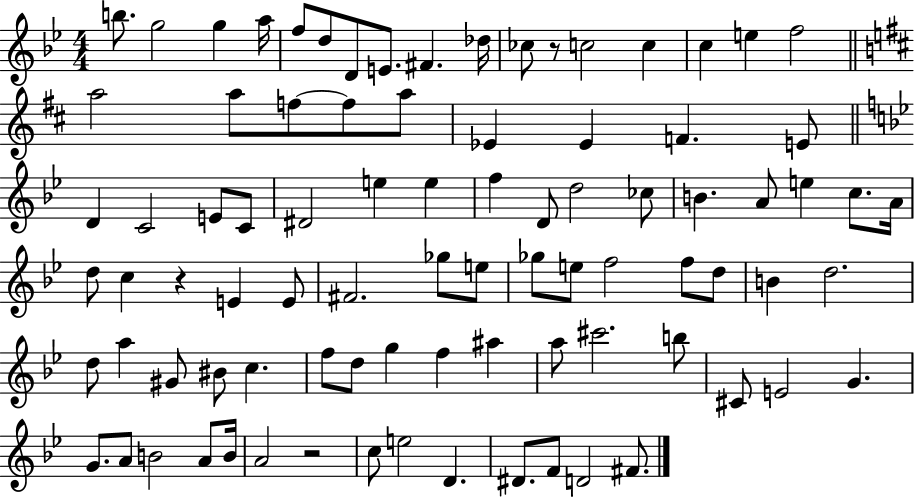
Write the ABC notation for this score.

X:1
T:
M:4/4
L:1/8
K:Bb
=b3/2 g4 g2 a/2 | f d D =E3/2 ^F3 _d/2 | _c z =c4 =c2 | c2 =e2 f4 ||
K:D
a4 a =f- =f a | _E2 _E2 =F3 =E ||
K:Bb
D2 C4 =E C | ^D4 =e2 =e2 | f2 D d4 _c | =B3 A =e2 c3/2 A/2 |
d c2 z2 =E2 =E | ^F6 _g =e | _g =e f4 f d | =B2 d6 |
d a2 ^G ^B c3 | f d g2 f2 ^a2 | a ^c'6 =b | ^C =E4 G3 |
G3/2 A =B4 A =B/2 | A4 z4 | c =e4 D3 | ^D3/2 F =D4 ^F3/2 |]